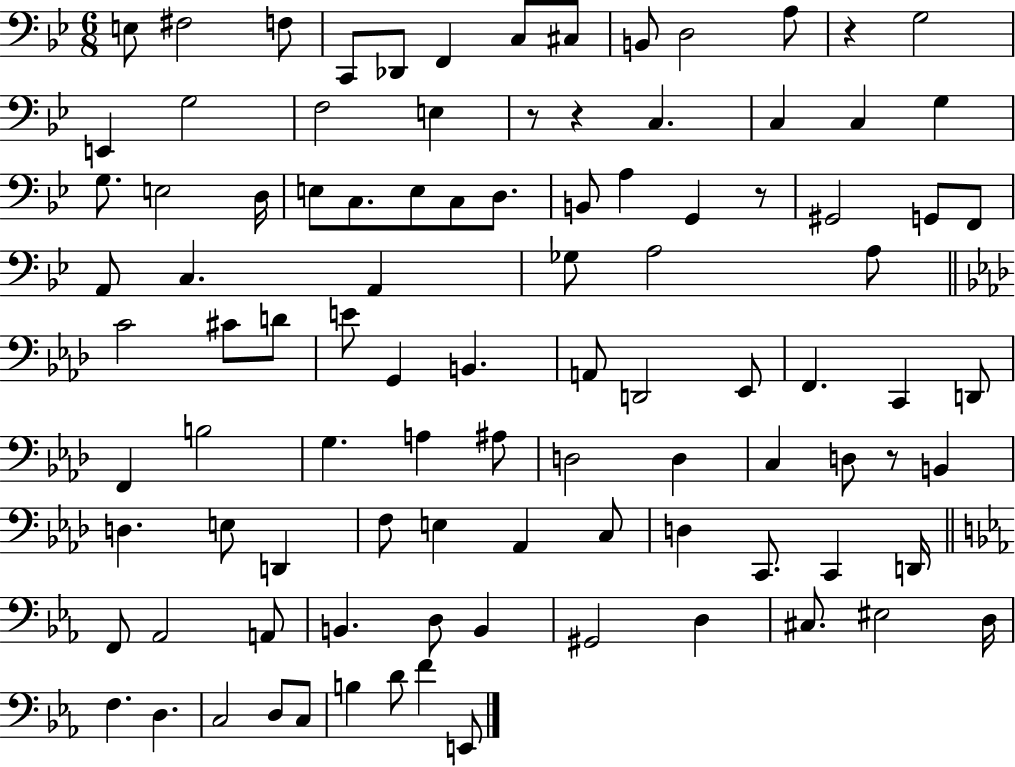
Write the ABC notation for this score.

X:1
T:
M:6/8
L:1/8
K:Bb clef=bass
=E, ^F,4 =F, | C,, _D,, F,,2 C, ^C, | =B,, D,4 A, | z2 G,4 |
=E,,2 G,4 | F,4 =E,2 | z z2 C,3 | C,2 C,2 G,2 |
G,3/2 =E,4 D,/2 | =E, C,3/2 =E, C, D,3/2 | =B,, A,2 G,,2 z | ^G,,4 =G,, F,, |
A,, C,3 A,,2 | _G, A,4 A, ||
K:Fm clef=bass
C4 ^C =D | =E G,,2 =B,,3 | =A,, =D,,4 E,, | F,,3 C,,2 =D,, |
F,,2 =B,4 | G,3 =A,2 ^A, | =D,4 =D,2 | C,2 =D, z =B,,2 |
=D,3 =E, =D,,2 | F, =E,2 A,,2 C, | =D,2 C,,3/2 C,,2 =D,,/2 ||
K:Cm clef=bass
F,, A,,4 =A,, | =B,,3 D, =B,,2 | ^G,,4 D,2 | ^C,3/2 ^E,4 D,/2 |
F,3 D,3 | C,4 D, C, | =B,2 D F2 =E,, |]